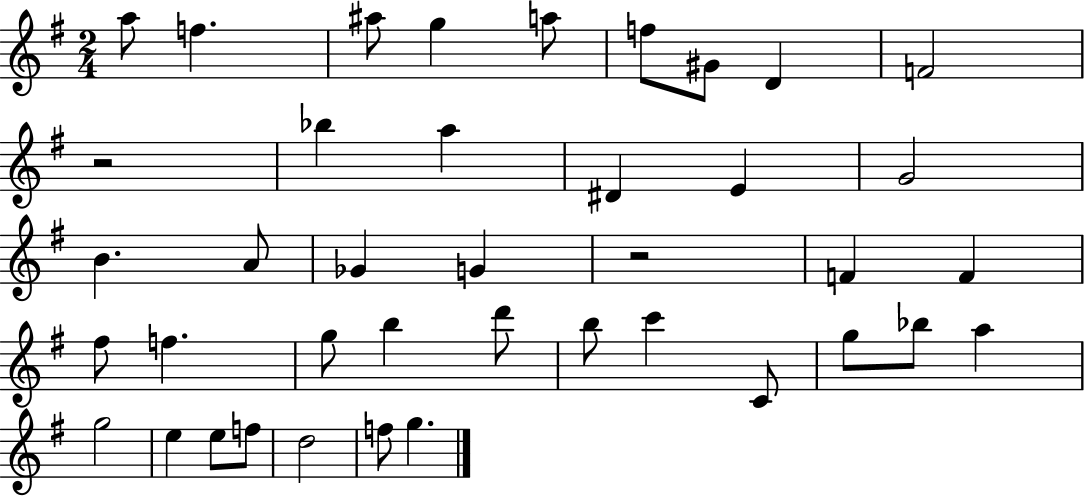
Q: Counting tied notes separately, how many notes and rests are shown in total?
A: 40